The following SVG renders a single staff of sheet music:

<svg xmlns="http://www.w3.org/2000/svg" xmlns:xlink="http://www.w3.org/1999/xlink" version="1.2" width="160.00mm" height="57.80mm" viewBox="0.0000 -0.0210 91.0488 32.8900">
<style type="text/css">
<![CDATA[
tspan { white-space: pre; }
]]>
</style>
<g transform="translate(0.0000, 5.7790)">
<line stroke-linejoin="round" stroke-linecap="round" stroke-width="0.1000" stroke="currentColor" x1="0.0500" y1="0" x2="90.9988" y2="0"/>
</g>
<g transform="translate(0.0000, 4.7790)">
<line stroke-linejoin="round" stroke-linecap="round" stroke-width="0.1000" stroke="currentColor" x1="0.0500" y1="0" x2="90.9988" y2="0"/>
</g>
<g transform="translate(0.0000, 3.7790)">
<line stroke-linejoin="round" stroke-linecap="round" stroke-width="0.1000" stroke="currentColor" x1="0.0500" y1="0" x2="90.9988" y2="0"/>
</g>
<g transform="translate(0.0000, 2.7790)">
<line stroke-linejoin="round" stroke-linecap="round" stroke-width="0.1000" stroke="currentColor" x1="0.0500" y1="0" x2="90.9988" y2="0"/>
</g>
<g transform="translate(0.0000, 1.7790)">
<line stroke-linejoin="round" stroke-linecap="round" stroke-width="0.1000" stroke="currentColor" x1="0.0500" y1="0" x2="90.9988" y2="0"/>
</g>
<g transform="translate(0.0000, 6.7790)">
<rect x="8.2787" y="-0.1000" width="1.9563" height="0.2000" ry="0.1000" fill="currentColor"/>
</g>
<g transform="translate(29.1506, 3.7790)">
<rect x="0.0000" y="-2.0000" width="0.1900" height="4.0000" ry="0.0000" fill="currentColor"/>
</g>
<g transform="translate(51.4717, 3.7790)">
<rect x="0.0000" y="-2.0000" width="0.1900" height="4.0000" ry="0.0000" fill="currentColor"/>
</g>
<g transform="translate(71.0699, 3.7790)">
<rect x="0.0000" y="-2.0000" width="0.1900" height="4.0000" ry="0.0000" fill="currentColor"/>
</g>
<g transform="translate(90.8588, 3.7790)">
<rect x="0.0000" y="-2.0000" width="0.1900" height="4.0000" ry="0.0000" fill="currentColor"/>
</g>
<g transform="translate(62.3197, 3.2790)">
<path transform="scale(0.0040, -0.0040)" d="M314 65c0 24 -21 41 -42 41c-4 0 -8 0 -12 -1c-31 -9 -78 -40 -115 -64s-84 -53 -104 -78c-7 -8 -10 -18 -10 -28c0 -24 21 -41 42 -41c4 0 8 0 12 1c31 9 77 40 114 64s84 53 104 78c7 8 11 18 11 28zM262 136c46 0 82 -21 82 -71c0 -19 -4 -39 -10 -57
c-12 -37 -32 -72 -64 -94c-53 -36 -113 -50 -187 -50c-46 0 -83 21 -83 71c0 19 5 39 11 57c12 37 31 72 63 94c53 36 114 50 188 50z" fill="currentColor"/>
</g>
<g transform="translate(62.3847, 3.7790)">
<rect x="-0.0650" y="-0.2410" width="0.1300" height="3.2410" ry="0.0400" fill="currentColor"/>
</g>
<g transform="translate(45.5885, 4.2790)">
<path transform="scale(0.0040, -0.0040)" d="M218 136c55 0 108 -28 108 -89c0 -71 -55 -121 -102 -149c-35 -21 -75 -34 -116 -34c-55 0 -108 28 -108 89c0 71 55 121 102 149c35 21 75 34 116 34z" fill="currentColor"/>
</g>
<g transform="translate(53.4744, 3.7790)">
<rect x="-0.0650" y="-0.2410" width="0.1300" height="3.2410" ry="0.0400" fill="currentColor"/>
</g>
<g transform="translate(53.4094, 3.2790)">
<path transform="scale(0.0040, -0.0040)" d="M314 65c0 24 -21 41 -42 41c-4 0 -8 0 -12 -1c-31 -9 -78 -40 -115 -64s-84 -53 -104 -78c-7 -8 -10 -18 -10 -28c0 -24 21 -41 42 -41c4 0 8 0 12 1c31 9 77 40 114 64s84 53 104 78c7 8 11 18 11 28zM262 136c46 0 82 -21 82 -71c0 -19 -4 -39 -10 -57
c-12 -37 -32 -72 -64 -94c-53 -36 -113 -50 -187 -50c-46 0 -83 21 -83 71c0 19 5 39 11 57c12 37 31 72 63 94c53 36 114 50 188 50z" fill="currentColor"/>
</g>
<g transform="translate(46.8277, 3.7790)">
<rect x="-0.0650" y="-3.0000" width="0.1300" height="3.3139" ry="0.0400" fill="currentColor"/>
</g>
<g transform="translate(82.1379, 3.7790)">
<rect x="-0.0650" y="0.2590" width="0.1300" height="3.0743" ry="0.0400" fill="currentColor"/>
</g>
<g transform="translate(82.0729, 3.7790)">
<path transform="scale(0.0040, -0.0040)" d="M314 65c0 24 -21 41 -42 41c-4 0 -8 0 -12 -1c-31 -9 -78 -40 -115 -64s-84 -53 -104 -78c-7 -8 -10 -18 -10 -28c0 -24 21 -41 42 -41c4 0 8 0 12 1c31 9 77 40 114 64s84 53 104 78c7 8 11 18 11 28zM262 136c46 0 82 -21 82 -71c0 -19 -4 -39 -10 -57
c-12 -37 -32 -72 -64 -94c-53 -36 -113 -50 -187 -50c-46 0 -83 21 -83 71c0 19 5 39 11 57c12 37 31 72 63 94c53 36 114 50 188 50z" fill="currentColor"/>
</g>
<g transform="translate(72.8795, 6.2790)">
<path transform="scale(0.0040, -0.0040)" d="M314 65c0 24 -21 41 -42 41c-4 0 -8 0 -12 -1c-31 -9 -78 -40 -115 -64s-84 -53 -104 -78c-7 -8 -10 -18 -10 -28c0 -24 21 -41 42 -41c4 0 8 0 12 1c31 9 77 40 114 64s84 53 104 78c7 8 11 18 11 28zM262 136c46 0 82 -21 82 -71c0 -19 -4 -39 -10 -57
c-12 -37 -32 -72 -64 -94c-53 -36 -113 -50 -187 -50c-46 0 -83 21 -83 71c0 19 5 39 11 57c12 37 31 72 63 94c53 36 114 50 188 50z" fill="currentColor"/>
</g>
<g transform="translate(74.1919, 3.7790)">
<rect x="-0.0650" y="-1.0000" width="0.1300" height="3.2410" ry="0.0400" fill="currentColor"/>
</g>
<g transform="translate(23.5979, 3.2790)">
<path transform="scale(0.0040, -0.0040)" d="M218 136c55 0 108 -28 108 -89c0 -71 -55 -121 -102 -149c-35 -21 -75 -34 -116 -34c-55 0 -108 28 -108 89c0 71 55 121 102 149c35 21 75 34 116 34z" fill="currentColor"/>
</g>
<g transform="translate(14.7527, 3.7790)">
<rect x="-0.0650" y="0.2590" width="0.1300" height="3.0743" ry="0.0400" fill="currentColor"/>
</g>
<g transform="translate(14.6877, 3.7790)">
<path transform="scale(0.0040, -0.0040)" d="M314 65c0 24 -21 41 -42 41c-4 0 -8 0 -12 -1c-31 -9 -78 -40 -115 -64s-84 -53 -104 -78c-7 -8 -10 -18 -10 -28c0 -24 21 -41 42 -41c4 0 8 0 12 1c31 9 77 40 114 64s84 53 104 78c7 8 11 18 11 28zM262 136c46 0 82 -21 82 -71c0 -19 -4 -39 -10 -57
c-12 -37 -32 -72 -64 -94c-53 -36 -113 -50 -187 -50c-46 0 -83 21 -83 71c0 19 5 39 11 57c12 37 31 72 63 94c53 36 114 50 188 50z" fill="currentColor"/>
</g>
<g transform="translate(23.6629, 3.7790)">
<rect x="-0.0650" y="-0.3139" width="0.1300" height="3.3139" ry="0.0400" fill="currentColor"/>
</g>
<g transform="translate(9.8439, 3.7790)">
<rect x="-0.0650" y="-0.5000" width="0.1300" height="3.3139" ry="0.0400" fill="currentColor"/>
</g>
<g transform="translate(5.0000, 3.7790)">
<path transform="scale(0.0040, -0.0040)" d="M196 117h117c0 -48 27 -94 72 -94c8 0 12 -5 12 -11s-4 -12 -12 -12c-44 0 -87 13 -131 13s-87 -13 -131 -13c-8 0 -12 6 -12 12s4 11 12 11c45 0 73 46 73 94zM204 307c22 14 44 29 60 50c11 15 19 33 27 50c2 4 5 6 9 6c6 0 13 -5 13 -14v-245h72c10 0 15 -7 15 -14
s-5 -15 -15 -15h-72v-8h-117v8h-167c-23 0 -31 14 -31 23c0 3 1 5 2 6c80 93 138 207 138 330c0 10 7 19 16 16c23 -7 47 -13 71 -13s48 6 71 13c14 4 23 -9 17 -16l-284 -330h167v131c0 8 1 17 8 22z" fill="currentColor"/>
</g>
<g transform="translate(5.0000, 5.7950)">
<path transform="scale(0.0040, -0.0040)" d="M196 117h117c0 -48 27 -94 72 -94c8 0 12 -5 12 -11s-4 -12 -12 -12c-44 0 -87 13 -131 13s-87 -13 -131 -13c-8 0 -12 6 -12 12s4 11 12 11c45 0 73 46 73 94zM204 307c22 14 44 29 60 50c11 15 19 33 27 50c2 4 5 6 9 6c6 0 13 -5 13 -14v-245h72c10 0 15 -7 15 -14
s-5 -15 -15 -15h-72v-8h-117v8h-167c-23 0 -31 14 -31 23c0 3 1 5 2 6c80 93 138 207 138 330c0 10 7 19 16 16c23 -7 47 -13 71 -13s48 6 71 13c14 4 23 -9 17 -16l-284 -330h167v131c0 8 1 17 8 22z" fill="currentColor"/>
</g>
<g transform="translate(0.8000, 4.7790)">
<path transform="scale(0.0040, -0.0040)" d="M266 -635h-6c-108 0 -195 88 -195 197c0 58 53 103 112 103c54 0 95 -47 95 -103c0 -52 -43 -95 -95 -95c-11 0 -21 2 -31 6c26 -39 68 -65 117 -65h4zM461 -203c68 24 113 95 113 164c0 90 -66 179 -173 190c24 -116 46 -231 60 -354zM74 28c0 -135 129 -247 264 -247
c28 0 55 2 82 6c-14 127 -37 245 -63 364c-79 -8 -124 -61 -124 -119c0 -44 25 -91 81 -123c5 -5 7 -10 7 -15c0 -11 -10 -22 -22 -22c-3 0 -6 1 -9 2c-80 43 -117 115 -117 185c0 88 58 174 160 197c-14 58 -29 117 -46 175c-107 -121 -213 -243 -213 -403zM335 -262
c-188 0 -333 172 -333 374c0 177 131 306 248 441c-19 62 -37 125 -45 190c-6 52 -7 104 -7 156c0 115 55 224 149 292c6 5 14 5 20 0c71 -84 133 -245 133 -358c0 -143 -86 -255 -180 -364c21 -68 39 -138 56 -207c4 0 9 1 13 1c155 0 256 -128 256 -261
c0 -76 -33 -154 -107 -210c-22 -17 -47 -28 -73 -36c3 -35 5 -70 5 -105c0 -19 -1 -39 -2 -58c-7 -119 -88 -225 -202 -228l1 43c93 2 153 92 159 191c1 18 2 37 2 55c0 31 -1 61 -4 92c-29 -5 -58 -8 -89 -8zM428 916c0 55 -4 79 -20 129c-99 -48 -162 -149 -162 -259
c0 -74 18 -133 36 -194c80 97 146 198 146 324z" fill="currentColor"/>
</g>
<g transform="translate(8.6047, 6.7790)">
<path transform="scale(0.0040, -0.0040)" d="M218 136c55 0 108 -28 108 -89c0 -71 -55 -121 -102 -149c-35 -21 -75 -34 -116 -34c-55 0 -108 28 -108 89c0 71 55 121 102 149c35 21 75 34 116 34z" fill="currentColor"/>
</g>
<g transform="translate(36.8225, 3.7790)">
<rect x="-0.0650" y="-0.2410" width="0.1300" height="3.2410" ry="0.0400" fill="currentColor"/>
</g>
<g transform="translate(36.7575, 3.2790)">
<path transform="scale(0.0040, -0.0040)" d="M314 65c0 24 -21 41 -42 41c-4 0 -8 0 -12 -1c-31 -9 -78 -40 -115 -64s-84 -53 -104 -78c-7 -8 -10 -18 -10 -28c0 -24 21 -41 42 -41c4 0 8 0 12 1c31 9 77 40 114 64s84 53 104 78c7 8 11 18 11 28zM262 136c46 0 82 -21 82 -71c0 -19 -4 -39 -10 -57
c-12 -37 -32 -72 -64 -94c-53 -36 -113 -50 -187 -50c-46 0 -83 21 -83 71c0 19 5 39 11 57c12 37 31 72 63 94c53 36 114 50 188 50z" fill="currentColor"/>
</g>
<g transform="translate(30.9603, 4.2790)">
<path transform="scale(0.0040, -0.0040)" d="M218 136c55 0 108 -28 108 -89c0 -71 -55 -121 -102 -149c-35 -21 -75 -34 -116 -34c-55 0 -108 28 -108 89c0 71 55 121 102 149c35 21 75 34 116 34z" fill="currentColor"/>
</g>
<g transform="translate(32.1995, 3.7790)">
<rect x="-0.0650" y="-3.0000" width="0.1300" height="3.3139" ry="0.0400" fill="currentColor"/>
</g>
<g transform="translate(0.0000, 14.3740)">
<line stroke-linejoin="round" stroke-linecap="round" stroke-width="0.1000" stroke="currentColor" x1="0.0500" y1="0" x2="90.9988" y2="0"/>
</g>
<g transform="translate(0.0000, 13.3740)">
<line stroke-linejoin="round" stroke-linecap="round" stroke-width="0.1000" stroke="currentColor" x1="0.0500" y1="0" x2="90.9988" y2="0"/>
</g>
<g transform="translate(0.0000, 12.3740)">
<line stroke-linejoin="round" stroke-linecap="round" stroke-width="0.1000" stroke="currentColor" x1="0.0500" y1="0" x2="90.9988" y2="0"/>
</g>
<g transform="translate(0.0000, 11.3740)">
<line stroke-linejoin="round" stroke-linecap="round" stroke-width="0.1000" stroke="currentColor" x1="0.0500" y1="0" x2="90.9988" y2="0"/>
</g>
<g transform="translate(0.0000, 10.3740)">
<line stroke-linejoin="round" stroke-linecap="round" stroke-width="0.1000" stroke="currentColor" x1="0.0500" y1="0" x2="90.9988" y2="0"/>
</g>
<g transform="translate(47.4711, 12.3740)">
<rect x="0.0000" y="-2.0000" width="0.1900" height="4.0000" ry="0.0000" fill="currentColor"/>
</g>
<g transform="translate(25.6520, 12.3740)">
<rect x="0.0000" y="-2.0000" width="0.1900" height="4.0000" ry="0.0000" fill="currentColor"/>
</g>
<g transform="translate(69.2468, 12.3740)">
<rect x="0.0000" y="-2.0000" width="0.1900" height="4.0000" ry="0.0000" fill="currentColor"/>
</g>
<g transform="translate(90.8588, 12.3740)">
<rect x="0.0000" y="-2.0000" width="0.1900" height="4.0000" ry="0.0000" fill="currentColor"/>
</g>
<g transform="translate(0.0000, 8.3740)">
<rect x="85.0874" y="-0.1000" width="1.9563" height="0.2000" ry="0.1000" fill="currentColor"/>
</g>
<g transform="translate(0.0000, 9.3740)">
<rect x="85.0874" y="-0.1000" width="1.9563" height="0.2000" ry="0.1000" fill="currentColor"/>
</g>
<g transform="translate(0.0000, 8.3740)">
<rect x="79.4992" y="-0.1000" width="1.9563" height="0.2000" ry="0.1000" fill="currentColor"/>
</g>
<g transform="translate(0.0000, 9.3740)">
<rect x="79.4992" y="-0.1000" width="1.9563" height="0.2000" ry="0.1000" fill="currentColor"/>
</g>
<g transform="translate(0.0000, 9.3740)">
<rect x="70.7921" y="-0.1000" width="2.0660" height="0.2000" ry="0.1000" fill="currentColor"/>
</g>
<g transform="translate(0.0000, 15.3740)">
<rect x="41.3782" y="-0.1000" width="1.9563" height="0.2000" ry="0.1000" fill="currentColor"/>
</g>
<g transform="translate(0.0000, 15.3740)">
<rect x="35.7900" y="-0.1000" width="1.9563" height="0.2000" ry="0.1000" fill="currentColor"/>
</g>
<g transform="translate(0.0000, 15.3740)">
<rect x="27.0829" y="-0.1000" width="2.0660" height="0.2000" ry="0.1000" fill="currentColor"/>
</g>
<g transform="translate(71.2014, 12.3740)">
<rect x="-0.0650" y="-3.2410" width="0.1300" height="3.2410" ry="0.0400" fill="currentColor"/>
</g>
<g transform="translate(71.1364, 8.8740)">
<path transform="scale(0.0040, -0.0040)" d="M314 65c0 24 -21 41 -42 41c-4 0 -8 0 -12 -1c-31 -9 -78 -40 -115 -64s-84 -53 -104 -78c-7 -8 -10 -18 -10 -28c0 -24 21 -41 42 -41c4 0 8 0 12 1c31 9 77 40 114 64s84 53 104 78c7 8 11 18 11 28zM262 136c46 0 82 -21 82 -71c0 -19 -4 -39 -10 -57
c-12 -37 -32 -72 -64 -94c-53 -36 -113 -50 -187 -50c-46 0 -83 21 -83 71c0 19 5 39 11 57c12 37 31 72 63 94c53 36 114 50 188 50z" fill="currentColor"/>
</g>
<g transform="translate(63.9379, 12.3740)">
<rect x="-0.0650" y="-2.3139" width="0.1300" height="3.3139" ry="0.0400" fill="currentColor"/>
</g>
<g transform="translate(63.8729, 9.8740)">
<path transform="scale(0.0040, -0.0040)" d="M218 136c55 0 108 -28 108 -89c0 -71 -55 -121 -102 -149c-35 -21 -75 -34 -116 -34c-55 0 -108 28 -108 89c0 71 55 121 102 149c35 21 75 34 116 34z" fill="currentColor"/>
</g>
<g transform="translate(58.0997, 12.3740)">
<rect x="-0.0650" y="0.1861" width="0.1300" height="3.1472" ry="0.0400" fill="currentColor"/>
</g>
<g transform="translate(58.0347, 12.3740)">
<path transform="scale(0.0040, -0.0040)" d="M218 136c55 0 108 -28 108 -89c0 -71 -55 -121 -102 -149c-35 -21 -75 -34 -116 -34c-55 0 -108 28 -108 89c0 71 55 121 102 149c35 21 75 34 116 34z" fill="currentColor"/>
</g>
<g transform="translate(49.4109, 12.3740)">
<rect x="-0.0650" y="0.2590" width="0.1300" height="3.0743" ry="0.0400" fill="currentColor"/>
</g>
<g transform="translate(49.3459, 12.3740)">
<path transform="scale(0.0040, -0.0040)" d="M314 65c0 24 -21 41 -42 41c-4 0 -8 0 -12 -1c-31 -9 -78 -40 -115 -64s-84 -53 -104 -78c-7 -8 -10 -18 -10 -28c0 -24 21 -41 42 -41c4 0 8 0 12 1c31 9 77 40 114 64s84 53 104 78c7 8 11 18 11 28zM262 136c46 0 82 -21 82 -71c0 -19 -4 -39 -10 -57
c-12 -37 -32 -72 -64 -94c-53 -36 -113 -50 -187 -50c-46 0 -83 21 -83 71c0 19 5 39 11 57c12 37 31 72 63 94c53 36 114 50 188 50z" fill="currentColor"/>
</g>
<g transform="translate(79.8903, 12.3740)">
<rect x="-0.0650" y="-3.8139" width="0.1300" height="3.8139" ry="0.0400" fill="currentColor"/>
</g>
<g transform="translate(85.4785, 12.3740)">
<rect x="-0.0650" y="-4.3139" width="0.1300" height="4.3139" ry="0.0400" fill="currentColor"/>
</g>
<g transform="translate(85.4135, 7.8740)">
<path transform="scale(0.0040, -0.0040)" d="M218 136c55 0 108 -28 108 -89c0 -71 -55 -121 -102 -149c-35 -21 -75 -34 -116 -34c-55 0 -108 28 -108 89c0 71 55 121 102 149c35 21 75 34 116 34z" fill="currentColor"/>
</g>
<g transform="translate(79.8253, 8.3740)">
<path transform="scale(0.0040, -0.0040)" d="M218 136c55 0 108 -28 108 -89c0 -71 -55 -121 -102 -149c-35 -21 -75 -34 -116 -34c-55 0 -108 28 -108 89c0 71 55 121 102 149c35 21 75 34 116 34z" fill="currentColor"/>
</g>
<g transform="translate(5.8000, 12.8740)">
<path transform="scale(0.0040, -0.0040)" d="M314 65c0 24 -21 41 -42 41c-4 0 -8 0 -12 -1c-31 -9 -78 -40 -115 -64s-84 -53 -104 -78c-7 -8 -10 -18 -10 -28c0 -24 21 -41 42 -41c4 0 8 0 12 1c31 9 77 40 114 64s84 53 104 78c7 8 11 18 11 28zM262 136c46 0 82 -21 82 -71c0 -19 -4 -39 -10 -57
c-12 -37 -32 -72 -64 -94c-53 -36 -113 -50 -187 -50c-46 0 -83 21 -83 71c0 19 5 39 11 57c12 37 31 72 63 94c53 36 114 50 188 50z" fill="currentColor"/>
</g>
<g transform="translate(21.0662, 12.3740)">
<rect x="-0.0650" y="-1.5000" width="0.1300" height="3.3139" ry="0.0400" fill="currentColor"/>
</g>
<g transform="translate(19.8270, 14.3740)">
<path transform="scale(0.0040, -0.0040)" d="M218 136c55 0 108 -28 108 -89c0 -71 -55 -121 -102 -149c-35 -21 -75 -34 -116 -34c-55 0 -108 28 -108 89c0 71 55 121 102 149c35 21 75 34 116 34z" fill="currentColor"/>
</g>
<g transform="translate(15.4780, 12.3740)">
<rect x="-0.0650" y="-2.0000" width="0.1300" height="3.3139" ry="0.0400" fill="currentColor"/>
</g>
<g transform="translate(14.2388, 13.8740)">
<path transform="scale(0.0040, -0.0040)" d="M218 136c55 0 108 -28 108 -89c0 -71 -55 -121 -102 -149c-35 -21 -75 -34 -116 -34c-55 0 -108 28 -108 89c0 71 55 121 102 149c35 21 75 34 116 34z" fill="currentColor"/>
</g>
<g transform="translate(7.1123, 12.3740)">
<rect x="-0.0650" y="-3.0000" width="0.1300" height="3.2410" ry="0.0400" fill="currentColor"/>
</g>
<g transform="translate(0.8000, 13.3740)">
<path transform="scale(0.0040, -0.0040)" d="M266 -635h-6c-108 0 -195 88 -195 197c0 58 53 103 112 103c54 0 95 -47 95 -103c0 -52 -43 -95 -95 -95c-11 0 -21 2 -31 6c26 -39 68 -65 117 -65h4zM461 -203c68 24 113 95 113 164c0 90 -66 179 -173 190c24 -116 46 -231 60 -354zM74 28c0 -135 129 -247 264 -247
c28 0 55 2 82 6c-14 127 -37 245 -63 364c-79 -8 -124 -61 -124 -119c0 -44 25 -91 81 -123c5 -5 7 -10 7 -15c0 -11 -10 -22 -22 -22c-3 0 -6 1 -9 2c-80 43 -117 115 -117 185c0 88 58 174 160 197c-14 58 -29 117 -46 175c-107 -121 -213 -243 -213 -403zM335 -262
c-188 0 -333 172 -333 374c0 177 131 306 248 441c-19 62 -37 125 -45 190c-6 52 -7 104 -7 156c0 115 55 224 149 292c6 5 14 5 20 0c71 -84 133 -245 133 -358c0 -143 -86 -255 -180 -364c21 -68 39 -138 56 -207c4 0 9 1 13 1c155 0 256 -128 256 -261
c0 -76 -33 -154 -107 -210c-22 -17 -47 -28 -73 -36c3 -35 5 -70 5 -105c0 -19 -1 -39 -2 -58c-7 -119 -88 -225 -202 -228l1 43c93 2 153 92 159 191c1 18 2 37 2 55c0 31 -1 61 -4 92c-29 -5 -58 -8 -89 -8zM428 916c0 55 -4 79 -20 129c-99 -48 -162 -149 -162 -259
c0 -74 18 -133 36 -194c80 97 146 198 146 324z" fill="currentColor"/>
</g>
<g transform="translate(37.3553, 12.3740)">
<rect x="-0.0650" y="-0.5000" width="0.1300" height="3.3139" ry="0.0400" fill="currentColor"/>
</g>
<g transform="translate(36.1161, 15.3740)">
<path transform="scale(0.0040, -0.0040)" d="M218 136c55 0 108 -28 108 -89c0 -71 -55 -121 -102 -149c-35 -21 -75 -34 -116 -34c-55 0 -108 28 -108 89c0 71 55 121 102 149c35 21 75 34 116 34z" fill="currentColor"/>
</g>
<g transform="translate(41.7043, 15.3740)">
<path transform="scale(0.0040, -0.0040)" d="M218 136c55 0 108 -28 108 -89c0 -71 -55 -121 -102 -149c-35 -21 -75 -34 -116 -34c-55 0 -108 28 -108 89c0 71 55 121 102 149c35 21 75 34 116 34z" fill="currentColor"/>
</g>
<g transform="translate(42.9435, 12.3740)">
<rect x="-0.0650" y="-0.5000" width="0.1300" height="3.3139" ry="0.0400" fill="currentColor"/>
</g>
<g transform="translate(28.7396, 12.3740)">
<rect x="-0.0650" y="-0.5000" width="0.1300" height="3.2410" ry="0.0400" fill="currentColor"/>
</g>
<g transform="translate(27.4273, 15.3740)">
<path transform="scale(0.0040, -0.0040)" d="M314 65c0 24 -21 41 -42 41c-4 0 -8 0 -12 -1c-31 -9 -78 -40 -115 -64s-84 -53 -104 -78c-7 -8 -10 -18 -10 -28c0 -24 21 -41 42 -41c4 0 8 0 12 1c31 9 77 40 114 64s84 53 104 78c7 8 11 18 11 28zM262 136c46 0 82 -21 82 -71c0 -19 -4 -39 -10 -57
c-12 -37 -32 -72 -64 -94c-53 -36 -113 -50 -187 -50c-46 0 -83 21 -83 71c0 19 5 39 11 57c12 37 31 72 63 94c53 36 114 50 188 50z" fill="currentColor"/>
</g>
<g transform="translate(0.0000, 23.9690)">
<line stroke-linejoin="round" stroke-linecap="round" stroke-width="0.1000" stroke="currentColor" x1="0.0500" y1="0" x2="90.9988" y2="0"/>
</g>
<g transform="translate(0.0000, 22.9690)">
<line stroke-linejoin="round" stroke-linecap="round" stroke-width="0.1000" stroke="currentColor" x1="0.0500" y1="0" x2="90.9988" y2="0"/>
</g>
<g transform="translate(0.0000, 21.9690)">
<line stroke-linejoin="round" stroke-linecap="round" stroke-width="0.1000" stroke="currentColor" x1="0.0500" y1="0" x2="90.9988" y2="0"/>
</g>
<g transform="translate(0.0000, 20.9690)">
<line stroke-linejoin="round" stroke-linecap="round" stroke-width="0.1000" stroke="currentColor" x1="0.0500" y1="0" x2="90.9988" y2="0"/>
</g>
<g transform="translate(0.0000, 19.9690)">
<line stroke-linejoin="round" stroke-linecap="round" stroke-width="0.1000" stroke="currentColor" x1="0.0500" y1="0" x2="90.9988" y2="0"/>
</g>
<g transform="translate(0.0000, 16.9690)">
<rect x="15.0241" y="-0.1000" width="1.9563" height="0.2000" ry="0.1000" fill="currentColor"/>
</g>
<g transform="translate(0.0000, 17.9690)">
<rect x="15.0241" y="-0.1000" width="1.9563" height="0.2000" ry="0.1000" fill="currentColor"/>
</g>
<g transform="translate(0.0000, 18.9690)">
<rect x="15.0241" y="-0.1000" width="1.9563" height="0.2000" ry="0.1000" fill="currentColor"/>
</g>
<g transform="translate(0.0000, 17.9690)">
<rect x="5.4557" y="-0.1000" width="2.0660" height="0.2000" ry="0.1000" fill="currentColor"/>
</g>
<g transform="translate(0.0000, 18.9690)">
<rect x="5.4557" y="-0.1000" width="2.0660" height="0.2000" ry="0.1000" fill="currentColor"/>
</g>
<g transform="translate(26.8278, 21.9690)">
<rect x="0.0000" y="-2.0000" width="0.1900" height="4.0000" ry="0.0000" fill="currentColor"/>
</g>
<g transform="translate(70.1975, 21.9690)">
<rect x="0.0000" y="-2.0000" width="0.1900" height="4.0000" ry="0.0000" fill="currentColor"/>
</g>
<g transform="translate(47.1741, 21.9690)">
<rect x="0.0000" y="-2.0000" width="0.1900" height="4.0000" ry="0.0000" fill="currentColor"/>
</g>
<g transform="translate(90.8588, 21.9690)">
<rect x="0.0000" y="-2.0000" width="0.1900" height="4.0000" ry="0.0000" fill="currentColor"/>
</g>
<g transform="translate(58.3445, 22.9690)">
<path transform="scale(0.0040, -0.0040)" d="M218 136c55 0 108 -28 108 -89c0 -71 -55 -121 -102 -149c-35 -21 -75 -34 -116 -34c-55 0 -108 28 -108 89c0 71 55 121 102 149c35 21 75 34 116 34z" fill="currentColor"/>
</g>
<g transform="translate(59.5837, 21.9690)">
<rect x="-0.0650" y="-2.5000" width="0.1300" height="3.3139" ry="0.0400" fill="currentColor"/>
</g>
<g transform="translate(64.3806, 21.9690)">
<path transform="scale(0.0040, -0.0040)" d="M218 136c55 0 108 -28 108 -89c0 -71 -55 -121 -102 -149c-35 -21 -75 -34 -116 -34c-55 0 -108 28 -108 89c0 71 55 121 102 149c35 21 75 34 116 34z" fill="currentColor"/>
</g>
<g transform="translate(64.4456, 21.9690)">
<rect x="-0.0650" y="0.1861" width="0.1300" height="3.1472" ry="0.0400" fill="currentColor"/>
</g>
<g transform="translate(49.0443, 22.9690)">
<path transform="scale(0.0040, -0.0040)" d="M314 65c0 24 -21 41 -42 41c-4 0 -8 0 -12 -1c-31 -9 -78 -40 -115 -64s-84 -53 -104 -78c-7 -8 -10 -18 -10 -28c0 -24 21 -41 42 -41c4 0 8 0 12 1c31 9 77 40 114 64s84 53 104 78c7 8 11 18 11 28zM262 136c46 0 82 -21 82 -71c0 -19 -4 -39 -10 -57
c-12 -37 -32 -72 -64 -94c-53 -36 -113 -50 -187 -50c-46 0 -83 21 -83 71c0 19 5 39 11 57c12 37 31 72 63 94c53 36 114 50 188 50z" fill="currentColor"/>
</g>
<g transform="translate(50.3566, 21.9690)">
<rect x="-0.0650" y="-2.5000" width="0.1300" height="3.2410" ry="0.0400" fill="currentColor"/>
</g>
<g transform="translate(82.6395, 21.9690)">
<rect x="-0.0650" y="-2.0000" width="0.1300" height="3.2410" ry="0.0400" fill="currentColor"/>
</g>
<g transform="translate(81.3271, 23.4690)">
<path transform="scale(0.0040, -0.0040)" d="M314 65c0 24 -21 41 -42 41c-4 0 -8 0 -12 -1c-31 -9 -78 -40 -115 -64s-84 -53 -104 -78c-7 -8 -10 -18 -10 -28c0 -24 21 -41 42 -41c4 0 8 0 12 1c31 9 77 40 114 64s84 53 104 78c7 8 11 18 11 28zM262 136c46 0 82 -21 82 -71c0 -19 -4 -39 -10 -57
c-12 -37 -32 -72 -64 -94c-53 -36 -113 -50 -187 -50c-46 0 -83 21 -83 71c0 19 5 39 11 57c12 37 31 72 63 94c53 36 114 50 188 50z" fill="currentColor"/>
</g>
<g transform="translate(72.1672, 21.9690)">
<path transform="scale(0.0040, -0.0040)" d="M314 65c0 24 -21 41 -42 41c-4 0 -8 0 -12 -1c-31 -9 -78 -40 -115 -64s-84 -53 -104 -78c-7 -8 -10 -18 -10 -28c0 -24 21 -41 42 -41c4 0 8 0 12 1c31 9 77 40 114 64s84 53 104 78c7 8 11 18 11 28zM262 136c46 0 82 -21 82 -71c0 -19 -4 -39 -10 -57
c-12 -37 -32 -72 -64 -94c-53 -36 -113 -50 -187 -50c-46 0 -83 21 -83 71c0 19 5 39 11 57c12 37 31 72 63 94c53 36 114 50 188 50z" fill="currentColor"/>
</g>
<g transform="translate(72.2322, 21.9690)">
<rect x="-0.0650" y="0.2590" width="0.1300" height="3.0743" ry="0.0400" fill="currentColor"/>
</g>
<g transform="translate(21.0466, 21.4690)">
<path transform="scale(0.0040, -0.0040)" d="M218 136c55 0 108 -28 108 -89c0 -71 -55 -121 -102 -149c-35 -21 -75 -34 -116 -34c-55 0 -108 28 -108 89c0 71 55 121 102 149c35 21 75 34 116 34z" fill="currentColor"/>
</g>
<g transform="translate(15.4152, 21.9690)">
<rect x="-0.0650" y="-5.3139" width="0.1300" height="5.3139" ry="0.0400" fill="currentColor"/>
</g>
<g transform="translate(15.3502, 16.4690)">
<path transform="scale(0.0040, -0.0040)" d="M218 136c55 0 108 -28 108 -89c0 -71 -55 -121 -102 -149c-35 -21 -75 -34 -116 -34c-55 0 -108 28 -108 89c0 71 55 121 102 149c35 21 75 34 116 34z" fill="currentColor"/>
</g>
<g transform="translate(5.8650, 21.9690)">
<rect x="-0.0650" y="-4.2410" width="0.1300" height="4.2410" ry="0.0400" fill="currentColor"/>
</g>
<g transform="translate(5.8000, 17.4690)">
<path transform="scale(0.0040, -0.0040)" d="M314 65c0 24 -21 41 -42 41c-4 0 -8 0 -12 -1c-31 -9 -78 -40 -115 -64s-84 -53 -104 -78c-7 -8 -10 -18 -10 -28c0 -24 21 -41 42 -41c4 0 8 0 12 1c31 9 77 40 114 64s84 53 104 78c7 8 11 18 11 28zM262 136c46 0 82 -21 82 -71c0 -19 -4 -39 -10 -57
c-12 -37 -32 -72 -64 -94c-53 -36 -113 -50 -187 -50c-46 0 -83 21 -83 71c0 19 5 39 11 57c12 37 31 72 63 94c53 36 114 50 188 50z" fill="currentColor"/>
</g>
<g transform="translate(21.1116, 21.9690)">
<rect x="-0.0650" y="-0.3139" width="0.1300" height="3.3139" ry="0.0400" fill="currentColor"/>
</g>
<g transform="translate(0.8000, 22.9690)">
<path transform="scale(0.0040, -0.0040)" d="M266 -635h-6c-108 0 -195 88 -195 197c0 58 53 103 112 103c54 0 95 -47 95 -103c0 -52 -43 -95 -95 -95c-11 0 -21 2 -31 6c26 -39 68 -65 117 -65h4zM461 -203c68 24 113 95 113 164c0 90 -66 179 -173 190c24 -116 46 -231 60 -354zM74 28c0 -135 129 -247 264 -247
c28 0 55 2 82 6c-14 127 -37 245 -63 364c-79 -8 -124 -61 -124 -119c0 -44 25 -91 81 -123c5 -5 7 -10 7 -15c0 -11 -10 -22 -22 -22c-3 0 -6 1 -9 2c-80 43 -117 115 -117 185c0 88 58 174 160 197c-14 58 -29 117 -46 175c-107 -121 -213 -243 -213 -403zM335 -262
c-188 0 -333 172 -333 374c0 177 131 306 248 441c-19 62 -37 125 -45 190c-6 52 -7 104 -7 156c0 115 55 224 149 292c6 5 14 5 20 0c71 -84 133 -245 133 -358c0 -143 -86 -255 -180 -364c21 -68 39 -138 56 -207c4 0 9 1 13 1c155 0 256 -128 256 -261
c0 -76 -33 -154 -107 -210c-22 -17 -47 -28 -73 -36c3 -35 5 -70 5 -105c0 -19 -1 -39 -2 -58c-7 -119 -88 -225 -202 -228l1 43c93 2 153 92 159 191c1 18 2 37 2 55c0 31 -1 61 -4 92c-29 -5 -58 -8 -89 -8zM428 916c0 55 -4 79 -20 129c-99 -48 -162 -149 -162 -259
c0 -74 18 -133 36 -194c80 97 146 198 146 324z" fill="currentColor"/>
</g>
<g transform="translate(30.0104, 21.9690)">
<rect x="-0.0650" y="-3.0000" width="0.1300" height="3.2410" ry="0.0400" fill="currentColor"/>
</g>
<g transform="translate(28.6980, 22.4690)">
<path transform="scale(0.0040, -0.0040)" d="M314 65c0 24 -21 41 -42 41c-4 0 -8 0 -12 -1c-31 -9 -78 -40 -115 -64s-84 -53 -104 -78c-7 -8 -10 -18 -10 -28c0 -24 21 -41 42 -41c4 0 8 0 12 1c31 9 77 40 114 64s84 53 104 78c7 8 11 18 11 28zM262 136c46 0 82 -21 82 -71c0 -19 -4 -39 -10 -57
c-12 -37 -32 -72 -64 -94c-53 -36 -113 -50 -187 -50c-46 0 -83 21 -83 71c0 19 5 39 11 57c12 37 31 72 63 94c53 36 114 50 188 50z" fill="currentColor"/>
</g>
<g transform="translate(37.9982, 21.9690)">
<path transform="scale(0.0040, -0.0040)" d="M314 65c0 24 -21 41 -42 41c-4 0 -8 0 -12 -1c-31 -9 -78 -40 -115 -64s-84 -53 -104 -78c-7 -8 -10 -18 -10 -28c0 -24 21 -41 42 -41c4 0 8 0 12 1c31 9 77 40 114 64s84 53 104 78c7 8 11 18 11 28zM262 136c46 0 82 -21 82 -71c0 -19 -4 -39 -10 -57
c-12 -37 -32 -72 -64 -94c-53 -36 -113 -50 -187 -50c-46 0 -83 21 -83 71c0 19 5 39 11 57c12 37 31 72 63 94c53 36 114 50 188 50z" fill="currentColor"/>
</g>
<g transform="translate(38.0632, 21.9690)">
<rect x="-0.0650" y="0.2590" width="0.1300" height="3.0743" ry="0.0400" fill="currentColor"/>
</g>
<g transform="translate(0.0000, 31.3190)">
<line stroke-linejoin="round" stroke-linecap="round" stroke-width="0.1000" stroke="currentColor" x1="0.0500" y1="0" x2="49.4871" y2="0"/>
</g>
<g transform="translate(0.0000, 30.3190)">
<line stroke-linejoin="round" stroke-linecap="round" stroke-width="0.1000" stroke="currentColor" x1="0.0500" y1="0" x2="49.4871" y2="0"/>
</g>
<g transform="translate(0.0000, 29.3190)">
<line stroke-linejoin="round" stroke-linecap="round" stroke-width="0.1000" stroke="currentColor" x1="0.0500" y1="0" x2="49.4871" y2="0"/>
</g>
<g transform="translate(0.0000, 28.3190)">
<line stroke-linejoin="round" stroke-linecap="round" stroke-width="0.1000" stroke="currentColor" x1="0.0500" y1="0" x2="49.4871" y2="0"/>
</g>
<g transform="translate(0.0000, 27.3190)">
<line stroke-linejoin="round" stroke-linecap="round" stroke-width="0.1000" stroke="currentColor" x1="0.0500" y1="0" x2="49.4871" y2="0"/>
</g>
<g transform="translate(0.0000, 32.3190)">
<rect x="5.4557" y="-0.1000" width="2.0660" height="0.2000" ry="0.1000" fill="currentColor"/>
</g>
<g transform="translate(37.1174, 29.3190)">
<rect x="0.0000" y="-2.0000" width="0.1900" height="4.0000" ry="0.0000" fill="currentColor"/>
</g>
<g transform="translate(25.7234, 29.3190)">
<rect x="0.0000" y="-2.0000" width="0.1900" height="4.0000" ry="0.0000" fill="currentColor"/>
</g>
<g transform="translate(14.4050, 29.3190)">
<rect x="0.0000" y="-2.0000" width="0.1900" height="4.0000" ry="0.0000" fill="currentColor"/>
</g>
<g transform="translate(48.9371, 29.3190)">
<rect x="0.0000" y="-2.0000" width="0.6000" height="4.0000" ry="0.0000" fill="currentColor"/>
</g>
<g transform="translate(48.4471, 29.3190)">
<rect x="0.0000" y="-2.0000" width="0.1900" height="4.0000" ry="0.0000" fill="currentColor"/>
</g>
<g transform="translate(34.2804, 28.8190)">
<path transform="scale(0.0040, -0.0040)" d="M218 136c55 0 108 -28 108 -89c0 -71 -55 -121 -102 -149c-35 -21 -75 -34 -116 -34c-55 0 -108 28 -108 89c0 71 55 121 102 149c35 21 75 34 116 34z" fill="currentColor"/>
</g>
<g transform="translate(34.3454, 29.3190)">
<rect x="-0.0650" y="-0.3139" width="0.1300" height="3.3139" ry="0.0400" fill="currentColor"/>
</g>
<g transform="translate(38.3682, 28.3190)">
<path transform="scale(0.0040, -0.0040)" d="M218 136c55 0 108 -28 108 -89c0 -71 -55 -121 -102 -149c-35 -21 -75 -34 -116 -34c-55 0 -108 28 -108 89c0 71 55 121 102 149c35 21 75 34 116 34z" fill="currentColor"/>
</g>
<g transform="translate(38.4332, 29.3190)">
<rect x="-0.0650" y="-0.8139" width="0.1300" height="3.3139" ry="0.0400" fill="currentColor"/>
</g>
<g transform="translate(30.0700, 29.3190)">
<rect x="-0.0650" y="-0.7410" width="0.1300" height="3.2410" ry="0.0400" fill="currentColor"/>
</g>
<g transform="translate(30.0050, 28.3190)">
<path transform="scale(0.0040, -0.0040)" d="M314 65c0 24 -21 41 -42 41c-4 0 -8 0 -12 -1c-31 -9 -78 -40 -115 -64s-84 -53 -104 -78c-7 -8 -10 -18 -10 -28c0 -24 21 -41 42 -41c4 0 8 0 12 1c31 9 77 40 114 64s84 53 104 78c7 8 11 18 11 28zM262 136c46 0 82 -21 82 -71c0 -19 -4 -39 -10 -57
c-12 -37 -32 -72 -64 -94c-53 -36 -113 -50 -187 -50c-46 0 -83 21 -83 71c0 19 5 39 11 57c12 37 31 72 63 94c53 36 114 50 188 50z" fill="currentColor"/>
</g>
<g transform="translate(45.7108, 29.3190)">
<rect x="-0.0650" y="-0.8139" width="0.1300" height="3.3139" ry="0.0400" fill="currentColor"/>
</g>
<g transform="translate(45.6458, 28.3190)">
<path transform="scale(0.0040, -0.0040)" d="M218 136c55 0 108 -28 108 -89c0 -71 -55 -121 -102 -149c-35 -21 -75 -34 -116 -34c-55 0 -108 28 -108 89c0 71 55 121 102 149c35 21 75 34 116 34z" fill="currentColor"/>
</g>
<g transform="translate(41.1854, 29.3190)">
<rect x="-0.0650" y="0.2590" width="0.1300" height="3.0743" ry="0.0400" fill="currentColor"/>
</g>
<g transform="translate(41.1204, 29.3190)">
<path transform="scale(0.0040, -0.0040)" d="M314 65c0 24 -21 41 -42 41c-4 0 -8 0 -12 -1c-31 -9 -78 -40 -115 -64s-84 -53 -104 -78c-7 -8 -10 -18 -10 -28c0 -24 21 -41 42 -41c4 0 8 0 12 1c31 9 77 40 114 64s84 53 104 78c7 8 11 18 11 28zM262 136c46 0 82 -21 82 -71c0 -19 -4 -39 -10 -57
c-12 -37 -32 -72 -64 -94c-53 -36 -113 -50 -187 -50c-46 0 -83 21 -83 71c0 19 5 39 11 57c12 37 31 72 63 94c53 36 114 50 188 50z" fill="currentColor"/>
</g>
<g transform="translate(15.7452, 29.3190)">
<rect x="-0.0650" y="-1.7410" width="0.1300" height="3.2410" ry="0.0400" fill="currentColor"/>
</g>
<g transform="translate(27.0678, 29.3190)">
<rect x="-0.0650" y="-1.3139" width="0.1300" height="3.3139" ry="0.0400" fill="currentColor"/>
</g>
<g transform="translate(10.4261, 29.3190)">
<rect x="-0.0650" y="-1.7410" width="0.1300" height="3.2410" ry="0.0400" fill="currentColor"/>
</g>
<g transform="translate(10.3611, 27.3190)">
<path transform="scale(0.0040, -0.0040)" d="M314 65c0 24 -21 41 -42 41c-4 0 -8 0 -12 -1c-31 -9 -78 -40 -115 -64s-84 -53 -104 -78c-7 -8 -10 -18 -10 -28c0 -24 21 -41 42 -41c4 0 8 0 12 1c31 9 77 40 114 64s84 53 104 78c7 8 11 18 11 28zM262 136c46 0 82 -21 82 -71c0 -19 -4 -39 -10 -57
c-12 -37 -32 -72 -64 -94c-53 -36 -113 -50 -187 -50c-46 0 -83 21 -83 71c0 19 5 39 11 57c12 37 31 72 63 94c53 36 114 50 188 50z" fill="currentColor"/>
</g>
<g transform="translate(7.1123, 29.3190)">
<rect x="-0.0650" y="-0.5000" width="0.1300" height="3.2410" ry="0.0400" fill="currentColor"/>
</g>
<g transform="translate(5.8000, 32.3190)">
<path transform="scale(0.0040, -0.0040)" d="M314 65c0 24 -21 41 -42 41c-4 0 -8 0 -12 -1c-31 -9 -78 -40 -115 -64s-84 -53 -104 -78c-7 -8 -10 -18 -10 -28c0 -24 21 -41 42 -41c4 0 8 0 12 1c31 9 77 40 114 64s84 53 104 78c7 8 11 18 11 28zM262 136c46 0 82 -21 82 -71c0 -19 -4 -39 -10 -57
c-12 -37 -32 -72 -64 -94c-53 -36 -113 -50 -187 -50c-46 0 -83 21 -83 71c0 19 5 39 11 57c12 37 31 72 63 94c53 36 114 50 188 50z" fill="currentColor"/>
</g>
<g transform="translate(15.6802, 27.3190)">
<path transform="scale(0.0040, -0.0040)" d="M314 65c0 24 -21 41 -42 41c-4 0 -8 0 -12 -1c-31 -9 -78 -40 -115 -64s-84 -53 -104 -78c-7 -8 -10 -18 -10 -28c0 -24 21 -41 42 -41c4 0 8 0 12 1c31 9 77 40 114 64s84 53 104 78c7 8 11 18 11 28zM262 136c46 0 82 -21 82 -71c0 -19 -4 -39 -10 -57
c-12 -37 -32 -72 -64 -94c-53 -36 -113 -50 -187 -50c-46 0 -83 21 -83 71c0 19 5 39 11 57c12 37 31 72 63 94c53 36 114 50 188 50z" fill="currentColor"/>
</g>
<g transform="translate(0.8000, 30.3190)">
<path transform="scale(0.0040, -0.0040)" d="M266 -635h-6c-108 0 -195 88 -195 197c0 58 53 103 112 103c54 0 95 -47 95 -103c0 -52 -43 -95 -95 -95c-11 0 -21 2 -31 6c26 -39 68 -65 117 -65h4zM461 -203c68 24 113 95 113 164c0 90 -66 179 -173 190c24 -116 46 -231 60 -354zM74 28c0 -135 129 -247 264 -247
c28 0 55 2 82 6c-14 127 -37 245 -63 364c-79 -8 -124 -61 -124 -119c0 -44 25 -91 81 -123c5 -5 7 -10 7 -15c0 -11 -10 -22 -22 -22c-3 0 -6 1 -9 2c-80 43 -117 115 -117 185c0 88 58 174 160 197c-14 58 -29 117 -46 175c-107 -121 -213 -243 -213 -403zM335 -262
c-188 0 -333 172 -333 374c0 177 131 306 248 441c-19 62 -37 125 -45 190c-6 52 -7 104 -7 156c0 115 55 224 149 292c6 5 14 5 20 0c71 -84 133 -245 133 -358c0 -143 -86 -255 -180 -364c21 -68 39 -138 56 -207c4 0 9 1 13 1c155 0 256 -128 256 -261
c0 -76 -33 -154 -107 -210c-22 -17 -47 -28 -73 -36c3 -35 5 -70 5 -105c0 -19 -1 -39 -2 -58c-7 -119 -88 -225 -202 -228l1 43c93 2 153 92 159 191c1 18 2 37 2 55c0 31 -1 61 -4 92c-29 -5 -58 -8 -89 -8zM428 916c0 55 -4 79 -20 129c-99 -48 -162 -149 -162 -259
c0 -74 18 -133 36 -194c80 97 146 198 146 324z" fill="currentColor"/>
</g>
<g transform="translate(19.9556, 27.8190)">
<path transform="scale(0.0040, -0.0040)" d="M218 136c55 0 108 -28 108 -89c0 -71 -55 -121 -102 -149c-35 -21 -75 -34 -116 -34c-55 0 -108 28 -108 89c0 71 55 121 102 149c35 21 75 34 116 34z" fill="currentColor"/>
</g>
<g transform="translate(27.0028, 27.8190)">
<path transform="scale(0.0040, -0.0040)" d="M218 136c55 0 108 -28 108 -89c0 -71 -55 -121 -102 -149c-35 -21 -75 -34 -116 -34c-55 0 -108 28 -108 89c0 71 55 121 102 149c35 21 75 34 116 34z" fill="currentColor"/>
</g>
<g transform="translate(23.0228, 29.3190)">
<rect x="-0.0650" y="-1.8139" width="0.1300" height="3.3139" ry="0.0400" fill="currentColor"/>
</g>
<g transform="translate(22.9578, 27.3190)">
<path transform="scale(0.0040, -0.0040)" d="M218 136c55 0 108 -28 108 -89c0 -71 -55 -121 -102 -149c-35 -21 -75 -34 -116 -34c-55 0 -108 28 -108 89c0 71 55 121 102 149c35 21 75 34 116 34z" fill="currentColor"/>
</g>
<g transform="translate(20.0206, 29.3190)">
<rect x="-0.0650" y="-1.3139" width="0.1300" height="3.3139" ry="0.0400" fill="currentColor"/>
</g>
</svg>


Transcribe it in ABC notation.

X:1
T:
M:4/4
L:1/8
K:C
C2 B4 c2 | A2 c4 A2 | c4 c4 | D4 B4 |
A4 F2 E2 | C4 C2 C2 | B4 B2 g2 | b4 c'2 d'2 |
d'4 f'2 c2 | A4 B4 | G4 G2 B2 | B4 F4 |
C4 f4 | f4 e2 f2 | e2 d4 c2 | d2 B4 d2 |]